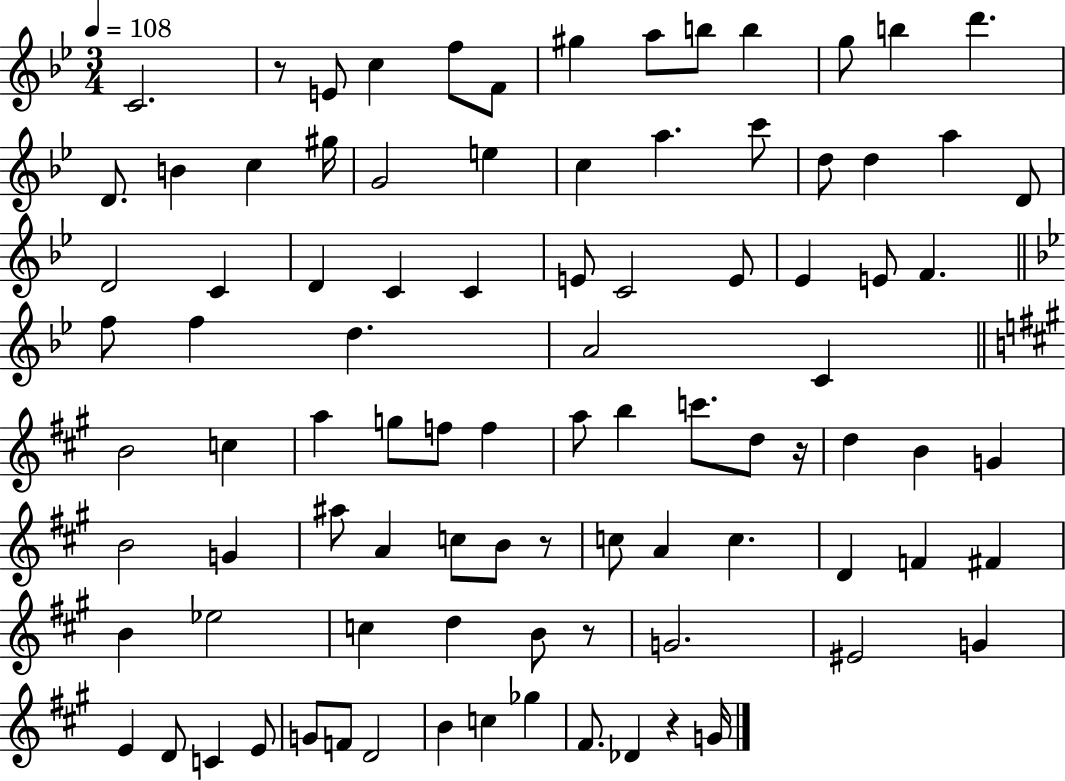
X:1
T:
M:3/4
L:1/8
Q:1/4=108
K:Bb
C6 | z =E c2 f F | ^g2 a =b =b2 | g =b2 d'3 |
D3/2 =B2 c2 ^g/2 | G4 =e2 | c2 a3 c' | d d2 a2 D |
D4 C2 | D2 C2 C2 | =E C4 =E | E2 =E F3 ||
K:Bb
f f2 d3 | A4 C2 ||
K:A
B4 =c2 | a2 =g =f =f2 | a b2 =c'3/2 d z/2 | d2 B2 =G2 |
B4 =G2 | ^a =A2 =c B z | =c A2 =c3 | D2 =F2 ^F2 |
B2 _e4 | =c2 d2 B z | =G6 | ^E4 =G2 |
E2 D =C2 E | =G =F D4 | B2 =c2 _g2 | F3/2 _D2 z2 =G/2 |]